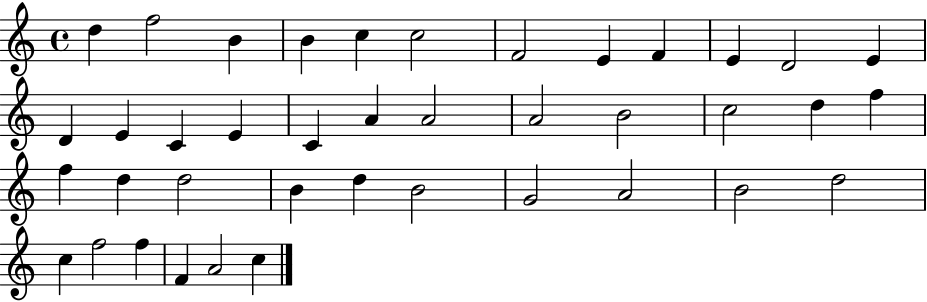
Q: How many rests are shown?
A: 0